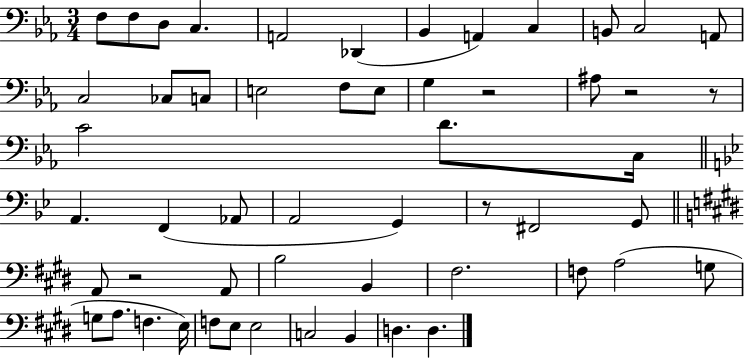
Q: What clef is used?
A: bass